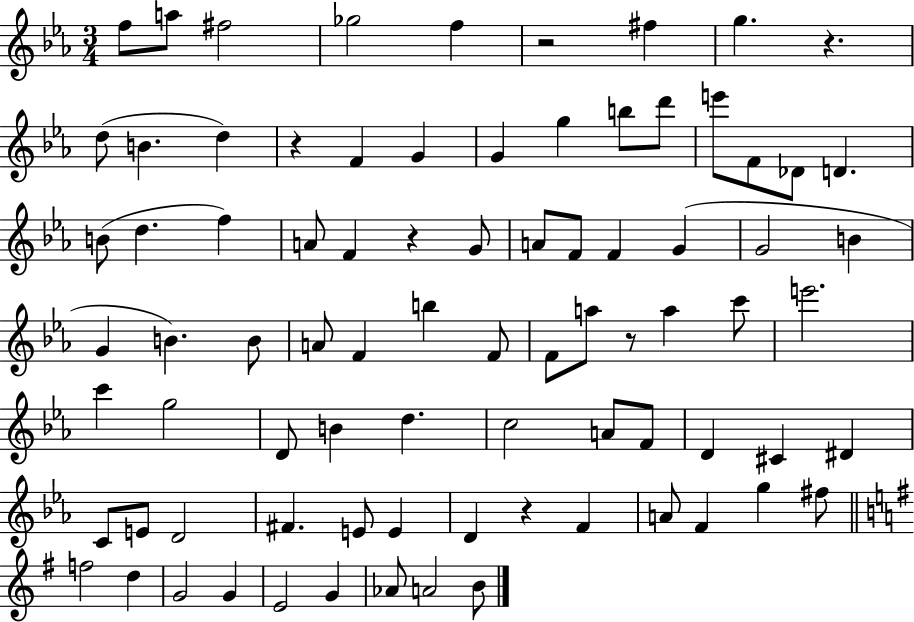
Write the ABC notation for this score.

X:1
T:
M:3/4
L:1/8
K:Eb
f =a ^f4 | _g4 f2 | z4 ^f2 | g3 z3 |
(d =B3 d2) | z2 F2 G2 | G2 g2 =b d' | =e' F _D =D3 |
(=B d3 f2) | =A F2 z2 G | =A F F2 (G2 | G4 =B2 |
G2 =B3) =B | =A F2 =b2 F | F =a z =a2 c' | =e'6 |
c'2 g4 | D =B2 d3 | c4 =A F | D2 ^C2 ^D2 |
C =E D4 | ^F3 =E =E2 | D2 z2 F2 | =A F2 g2 ^f ||
K:G
=f4 d2 | G4 G2 | E4 G2 | _A =A4 B |]